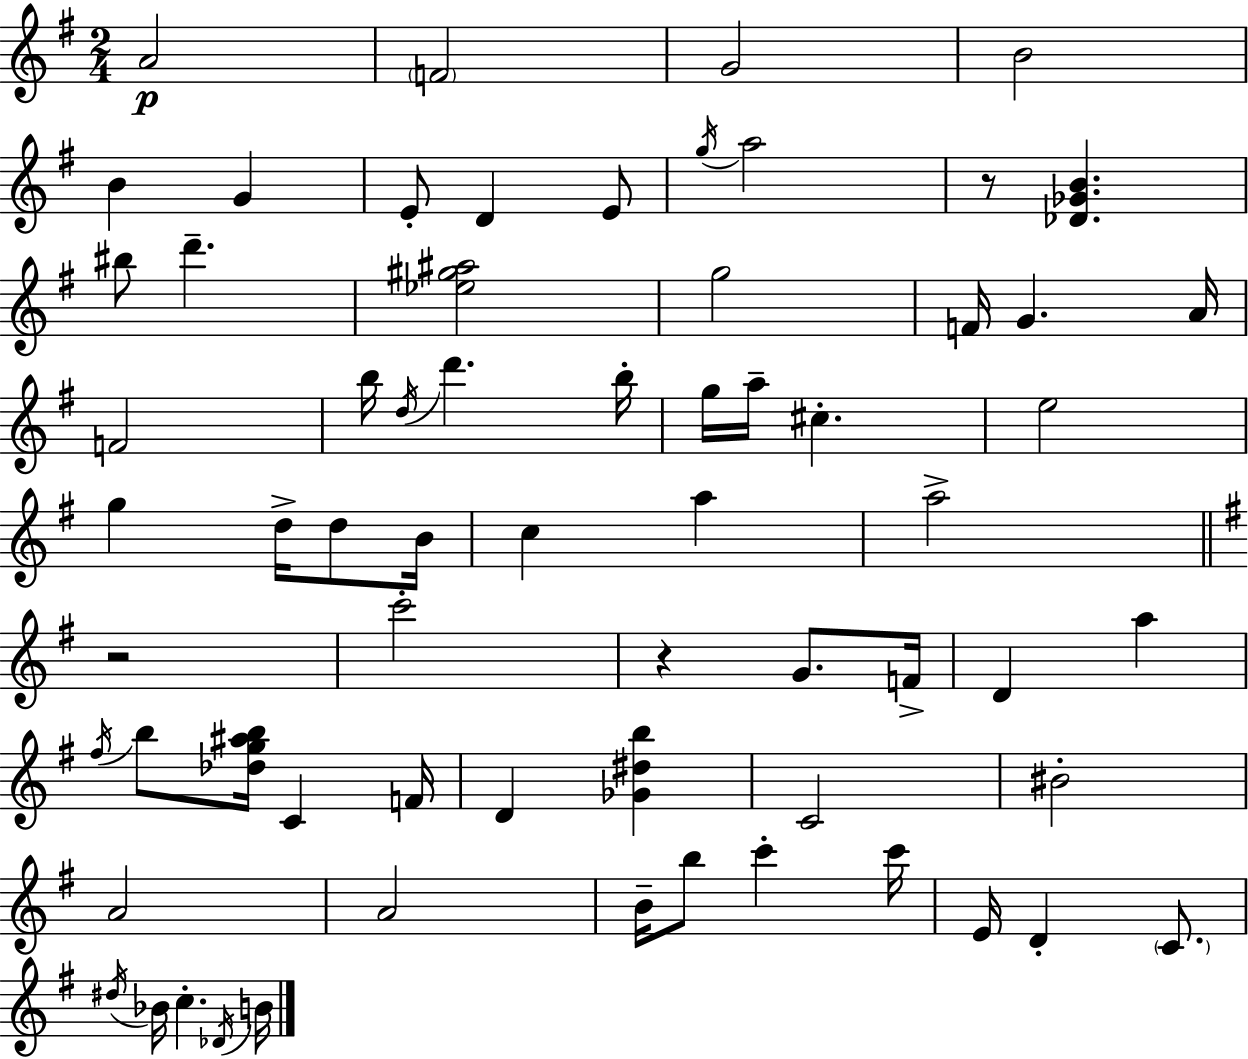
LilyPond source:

{
  \clef treble
  \numericTimeSignature
  \time 2/4
  \key g \major
  a'2\p | \parenthesize f'2 | g'2 | b'2 | \break b'4 g'4 | e'8-. d'4 e'8 | \acciaccatura { g''16 } a''2 | r8 <des' ges' b'>4. | \break bis''8 d'''4.-- | <ees'' gis'' ais''>2 | g''2 | f'16 g'4. a'16 | \break f'2 | b''16 \acciaccatura { d''16 } d'''4. b''16-. | g''16 a''16-- cis''4.-. | e''2 | \break g''4 d''16-> d''8 b'16 | c''4 a''4 | a''2-> | \bar "||" \break \key g \major r2 | c'''2-. | r4 g'8. f'16-> | d'4 a''4 | \break \acciaccatura { fis''16 } b''8 <des'' g'' ais'' b''>16 c'4 f'16 | d'4 <ges' dis'' b''>4 | c'2 | bis'2-. | \break a'2 | a'2 | b'16-- b''8 c'''4-. c'''16 | e'16 d'4-. \parenthesize c'8. | \break \acciaccatura { dis''16 } bes'16 c''4.-. \acciaccatura { des'16 } b'16 | \bar "|."
}